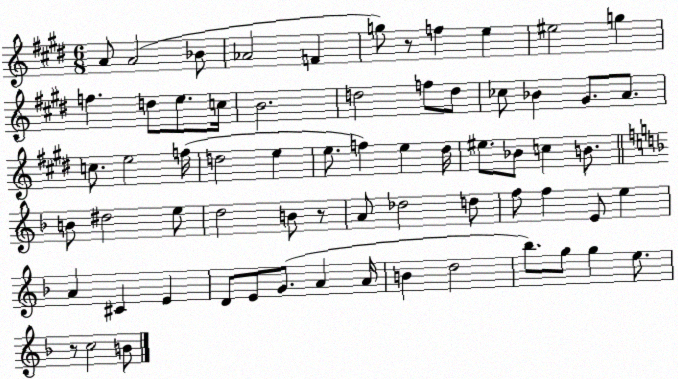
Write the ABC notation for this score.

X:1
T:
M:6/8
L:1/8
K:E
A (A4 _B | _A4 =F2 | =g) z =f2 e2 | ^e4 =g2 |
=f3 =d e3/2 =c/2 | B6 | =d4 =f =d | _c _B2 G3/2 A3/2 |
=c3/2 e4 (=f/2 | =d4 e2 | e3/2 =f2) e2 d/2 | ^e3/2 _B =c2 =B3/2 ||
K:Dm
=B ^d4 e | d4 =B z | A _d4 =d | f f2 E e2 |
A2 ^C2 E2 | D E (G3/2 A2 A/2 | =B2 d4 | b3/2) g g2 e3/2 |
z c4 =B |]